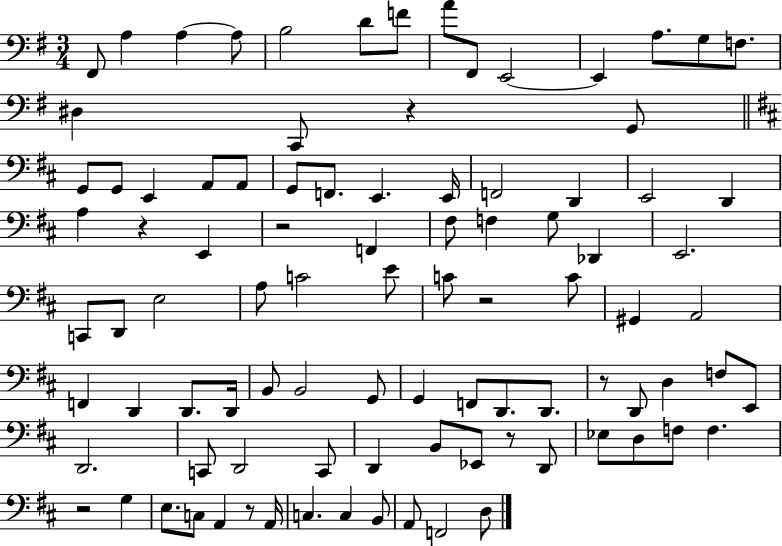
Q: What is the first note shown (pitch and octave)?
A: F#2